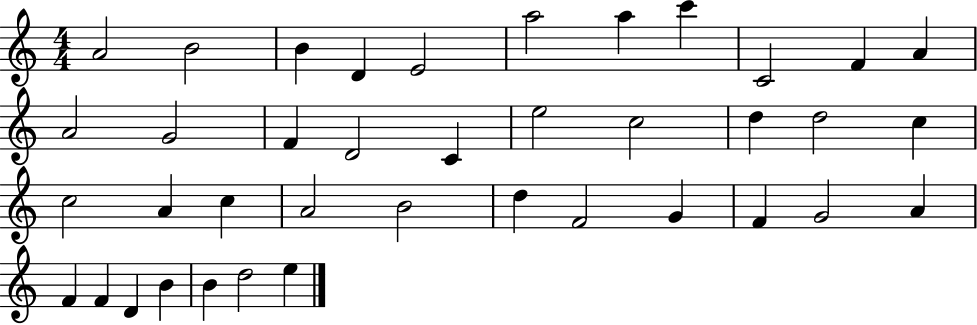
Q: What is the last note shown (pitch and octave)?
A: E5